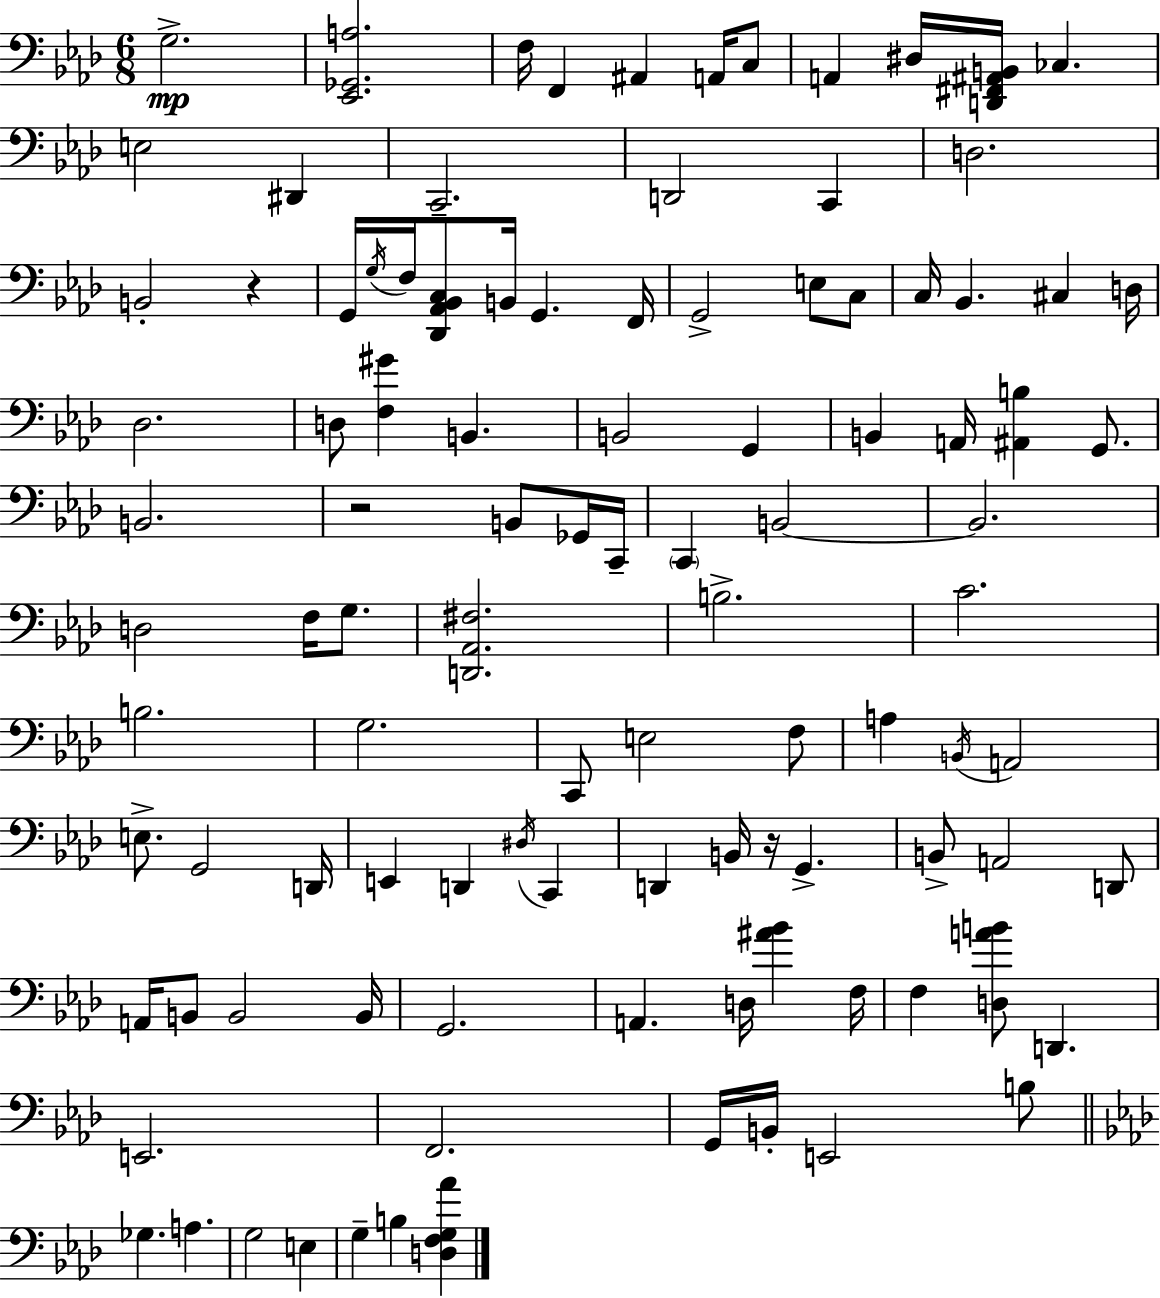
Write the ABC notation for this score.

X:1
T:
M:6/8
L:1/8
K:Ab clef=bass
!mp!!accent!G,6 | [E,,_G,,=A,]6 | F,/2 F,,2 ^A,,2 =A,,/2 C, | =A,,2 ^D,/2 [=D,,^F,,^A,,=B,,]/2 _C,3 |
=E,4 ^D,,2 | !tenuto!C,,6 | =D,,4 C,,2 | =D,6 |
.=B,,4 z2 | G,,/2 {/G,/2} F,/2 [D,,A,,B,,C,] =B,,/2 G,,3 F,,/2 | !accent!G,,4 =E, C, | C,/2 B,,3 ^C,2 =D,/2 |
D,6 | =D, [F,^G]2 =B,,3 | =B,,4 G,,2 | =B,,2 =A,,/2 [^A,,=B,]2 G,,3/2 |
=B,,6 | z4 =B,, _G,,/2 !tenuto!C,,/2 | C,,2 =B,,4- | =B,,6 |
=D,4 F,/2 G,3/2 | [=D,,A,,^F,]6 | !accent!=B,6 | C6 |
=B,6 | G,6 | C,, =E,4 F, | =A,2 {/=B,,/2} =A,,4 |
!accent!=E,3/2 G,,4 =D,,/2 | =E,,2 =D,,2 {/^D,/2} C,,2 | =D,,2 =B,,/2 z/2 !accent!G,,3 | !accent!=B,, =A,,4 =D,, |
=A,,/2 =B,, =B,,4 =B,,/2 | G,,6 | =A,,3 =D,/2 [^AB]2 F,/2 | F,2 [=D,=A=B] =D,,3 |
=E,,6 | F,,6 | G,,/2 .=B,,/2 =E,,4 =B, ||
K:Fm clef=bass
_G,3 =A,3 | G,4 =E,2 | !tenuto!G,2 =B,2 [=D,F,G,A]2 |]